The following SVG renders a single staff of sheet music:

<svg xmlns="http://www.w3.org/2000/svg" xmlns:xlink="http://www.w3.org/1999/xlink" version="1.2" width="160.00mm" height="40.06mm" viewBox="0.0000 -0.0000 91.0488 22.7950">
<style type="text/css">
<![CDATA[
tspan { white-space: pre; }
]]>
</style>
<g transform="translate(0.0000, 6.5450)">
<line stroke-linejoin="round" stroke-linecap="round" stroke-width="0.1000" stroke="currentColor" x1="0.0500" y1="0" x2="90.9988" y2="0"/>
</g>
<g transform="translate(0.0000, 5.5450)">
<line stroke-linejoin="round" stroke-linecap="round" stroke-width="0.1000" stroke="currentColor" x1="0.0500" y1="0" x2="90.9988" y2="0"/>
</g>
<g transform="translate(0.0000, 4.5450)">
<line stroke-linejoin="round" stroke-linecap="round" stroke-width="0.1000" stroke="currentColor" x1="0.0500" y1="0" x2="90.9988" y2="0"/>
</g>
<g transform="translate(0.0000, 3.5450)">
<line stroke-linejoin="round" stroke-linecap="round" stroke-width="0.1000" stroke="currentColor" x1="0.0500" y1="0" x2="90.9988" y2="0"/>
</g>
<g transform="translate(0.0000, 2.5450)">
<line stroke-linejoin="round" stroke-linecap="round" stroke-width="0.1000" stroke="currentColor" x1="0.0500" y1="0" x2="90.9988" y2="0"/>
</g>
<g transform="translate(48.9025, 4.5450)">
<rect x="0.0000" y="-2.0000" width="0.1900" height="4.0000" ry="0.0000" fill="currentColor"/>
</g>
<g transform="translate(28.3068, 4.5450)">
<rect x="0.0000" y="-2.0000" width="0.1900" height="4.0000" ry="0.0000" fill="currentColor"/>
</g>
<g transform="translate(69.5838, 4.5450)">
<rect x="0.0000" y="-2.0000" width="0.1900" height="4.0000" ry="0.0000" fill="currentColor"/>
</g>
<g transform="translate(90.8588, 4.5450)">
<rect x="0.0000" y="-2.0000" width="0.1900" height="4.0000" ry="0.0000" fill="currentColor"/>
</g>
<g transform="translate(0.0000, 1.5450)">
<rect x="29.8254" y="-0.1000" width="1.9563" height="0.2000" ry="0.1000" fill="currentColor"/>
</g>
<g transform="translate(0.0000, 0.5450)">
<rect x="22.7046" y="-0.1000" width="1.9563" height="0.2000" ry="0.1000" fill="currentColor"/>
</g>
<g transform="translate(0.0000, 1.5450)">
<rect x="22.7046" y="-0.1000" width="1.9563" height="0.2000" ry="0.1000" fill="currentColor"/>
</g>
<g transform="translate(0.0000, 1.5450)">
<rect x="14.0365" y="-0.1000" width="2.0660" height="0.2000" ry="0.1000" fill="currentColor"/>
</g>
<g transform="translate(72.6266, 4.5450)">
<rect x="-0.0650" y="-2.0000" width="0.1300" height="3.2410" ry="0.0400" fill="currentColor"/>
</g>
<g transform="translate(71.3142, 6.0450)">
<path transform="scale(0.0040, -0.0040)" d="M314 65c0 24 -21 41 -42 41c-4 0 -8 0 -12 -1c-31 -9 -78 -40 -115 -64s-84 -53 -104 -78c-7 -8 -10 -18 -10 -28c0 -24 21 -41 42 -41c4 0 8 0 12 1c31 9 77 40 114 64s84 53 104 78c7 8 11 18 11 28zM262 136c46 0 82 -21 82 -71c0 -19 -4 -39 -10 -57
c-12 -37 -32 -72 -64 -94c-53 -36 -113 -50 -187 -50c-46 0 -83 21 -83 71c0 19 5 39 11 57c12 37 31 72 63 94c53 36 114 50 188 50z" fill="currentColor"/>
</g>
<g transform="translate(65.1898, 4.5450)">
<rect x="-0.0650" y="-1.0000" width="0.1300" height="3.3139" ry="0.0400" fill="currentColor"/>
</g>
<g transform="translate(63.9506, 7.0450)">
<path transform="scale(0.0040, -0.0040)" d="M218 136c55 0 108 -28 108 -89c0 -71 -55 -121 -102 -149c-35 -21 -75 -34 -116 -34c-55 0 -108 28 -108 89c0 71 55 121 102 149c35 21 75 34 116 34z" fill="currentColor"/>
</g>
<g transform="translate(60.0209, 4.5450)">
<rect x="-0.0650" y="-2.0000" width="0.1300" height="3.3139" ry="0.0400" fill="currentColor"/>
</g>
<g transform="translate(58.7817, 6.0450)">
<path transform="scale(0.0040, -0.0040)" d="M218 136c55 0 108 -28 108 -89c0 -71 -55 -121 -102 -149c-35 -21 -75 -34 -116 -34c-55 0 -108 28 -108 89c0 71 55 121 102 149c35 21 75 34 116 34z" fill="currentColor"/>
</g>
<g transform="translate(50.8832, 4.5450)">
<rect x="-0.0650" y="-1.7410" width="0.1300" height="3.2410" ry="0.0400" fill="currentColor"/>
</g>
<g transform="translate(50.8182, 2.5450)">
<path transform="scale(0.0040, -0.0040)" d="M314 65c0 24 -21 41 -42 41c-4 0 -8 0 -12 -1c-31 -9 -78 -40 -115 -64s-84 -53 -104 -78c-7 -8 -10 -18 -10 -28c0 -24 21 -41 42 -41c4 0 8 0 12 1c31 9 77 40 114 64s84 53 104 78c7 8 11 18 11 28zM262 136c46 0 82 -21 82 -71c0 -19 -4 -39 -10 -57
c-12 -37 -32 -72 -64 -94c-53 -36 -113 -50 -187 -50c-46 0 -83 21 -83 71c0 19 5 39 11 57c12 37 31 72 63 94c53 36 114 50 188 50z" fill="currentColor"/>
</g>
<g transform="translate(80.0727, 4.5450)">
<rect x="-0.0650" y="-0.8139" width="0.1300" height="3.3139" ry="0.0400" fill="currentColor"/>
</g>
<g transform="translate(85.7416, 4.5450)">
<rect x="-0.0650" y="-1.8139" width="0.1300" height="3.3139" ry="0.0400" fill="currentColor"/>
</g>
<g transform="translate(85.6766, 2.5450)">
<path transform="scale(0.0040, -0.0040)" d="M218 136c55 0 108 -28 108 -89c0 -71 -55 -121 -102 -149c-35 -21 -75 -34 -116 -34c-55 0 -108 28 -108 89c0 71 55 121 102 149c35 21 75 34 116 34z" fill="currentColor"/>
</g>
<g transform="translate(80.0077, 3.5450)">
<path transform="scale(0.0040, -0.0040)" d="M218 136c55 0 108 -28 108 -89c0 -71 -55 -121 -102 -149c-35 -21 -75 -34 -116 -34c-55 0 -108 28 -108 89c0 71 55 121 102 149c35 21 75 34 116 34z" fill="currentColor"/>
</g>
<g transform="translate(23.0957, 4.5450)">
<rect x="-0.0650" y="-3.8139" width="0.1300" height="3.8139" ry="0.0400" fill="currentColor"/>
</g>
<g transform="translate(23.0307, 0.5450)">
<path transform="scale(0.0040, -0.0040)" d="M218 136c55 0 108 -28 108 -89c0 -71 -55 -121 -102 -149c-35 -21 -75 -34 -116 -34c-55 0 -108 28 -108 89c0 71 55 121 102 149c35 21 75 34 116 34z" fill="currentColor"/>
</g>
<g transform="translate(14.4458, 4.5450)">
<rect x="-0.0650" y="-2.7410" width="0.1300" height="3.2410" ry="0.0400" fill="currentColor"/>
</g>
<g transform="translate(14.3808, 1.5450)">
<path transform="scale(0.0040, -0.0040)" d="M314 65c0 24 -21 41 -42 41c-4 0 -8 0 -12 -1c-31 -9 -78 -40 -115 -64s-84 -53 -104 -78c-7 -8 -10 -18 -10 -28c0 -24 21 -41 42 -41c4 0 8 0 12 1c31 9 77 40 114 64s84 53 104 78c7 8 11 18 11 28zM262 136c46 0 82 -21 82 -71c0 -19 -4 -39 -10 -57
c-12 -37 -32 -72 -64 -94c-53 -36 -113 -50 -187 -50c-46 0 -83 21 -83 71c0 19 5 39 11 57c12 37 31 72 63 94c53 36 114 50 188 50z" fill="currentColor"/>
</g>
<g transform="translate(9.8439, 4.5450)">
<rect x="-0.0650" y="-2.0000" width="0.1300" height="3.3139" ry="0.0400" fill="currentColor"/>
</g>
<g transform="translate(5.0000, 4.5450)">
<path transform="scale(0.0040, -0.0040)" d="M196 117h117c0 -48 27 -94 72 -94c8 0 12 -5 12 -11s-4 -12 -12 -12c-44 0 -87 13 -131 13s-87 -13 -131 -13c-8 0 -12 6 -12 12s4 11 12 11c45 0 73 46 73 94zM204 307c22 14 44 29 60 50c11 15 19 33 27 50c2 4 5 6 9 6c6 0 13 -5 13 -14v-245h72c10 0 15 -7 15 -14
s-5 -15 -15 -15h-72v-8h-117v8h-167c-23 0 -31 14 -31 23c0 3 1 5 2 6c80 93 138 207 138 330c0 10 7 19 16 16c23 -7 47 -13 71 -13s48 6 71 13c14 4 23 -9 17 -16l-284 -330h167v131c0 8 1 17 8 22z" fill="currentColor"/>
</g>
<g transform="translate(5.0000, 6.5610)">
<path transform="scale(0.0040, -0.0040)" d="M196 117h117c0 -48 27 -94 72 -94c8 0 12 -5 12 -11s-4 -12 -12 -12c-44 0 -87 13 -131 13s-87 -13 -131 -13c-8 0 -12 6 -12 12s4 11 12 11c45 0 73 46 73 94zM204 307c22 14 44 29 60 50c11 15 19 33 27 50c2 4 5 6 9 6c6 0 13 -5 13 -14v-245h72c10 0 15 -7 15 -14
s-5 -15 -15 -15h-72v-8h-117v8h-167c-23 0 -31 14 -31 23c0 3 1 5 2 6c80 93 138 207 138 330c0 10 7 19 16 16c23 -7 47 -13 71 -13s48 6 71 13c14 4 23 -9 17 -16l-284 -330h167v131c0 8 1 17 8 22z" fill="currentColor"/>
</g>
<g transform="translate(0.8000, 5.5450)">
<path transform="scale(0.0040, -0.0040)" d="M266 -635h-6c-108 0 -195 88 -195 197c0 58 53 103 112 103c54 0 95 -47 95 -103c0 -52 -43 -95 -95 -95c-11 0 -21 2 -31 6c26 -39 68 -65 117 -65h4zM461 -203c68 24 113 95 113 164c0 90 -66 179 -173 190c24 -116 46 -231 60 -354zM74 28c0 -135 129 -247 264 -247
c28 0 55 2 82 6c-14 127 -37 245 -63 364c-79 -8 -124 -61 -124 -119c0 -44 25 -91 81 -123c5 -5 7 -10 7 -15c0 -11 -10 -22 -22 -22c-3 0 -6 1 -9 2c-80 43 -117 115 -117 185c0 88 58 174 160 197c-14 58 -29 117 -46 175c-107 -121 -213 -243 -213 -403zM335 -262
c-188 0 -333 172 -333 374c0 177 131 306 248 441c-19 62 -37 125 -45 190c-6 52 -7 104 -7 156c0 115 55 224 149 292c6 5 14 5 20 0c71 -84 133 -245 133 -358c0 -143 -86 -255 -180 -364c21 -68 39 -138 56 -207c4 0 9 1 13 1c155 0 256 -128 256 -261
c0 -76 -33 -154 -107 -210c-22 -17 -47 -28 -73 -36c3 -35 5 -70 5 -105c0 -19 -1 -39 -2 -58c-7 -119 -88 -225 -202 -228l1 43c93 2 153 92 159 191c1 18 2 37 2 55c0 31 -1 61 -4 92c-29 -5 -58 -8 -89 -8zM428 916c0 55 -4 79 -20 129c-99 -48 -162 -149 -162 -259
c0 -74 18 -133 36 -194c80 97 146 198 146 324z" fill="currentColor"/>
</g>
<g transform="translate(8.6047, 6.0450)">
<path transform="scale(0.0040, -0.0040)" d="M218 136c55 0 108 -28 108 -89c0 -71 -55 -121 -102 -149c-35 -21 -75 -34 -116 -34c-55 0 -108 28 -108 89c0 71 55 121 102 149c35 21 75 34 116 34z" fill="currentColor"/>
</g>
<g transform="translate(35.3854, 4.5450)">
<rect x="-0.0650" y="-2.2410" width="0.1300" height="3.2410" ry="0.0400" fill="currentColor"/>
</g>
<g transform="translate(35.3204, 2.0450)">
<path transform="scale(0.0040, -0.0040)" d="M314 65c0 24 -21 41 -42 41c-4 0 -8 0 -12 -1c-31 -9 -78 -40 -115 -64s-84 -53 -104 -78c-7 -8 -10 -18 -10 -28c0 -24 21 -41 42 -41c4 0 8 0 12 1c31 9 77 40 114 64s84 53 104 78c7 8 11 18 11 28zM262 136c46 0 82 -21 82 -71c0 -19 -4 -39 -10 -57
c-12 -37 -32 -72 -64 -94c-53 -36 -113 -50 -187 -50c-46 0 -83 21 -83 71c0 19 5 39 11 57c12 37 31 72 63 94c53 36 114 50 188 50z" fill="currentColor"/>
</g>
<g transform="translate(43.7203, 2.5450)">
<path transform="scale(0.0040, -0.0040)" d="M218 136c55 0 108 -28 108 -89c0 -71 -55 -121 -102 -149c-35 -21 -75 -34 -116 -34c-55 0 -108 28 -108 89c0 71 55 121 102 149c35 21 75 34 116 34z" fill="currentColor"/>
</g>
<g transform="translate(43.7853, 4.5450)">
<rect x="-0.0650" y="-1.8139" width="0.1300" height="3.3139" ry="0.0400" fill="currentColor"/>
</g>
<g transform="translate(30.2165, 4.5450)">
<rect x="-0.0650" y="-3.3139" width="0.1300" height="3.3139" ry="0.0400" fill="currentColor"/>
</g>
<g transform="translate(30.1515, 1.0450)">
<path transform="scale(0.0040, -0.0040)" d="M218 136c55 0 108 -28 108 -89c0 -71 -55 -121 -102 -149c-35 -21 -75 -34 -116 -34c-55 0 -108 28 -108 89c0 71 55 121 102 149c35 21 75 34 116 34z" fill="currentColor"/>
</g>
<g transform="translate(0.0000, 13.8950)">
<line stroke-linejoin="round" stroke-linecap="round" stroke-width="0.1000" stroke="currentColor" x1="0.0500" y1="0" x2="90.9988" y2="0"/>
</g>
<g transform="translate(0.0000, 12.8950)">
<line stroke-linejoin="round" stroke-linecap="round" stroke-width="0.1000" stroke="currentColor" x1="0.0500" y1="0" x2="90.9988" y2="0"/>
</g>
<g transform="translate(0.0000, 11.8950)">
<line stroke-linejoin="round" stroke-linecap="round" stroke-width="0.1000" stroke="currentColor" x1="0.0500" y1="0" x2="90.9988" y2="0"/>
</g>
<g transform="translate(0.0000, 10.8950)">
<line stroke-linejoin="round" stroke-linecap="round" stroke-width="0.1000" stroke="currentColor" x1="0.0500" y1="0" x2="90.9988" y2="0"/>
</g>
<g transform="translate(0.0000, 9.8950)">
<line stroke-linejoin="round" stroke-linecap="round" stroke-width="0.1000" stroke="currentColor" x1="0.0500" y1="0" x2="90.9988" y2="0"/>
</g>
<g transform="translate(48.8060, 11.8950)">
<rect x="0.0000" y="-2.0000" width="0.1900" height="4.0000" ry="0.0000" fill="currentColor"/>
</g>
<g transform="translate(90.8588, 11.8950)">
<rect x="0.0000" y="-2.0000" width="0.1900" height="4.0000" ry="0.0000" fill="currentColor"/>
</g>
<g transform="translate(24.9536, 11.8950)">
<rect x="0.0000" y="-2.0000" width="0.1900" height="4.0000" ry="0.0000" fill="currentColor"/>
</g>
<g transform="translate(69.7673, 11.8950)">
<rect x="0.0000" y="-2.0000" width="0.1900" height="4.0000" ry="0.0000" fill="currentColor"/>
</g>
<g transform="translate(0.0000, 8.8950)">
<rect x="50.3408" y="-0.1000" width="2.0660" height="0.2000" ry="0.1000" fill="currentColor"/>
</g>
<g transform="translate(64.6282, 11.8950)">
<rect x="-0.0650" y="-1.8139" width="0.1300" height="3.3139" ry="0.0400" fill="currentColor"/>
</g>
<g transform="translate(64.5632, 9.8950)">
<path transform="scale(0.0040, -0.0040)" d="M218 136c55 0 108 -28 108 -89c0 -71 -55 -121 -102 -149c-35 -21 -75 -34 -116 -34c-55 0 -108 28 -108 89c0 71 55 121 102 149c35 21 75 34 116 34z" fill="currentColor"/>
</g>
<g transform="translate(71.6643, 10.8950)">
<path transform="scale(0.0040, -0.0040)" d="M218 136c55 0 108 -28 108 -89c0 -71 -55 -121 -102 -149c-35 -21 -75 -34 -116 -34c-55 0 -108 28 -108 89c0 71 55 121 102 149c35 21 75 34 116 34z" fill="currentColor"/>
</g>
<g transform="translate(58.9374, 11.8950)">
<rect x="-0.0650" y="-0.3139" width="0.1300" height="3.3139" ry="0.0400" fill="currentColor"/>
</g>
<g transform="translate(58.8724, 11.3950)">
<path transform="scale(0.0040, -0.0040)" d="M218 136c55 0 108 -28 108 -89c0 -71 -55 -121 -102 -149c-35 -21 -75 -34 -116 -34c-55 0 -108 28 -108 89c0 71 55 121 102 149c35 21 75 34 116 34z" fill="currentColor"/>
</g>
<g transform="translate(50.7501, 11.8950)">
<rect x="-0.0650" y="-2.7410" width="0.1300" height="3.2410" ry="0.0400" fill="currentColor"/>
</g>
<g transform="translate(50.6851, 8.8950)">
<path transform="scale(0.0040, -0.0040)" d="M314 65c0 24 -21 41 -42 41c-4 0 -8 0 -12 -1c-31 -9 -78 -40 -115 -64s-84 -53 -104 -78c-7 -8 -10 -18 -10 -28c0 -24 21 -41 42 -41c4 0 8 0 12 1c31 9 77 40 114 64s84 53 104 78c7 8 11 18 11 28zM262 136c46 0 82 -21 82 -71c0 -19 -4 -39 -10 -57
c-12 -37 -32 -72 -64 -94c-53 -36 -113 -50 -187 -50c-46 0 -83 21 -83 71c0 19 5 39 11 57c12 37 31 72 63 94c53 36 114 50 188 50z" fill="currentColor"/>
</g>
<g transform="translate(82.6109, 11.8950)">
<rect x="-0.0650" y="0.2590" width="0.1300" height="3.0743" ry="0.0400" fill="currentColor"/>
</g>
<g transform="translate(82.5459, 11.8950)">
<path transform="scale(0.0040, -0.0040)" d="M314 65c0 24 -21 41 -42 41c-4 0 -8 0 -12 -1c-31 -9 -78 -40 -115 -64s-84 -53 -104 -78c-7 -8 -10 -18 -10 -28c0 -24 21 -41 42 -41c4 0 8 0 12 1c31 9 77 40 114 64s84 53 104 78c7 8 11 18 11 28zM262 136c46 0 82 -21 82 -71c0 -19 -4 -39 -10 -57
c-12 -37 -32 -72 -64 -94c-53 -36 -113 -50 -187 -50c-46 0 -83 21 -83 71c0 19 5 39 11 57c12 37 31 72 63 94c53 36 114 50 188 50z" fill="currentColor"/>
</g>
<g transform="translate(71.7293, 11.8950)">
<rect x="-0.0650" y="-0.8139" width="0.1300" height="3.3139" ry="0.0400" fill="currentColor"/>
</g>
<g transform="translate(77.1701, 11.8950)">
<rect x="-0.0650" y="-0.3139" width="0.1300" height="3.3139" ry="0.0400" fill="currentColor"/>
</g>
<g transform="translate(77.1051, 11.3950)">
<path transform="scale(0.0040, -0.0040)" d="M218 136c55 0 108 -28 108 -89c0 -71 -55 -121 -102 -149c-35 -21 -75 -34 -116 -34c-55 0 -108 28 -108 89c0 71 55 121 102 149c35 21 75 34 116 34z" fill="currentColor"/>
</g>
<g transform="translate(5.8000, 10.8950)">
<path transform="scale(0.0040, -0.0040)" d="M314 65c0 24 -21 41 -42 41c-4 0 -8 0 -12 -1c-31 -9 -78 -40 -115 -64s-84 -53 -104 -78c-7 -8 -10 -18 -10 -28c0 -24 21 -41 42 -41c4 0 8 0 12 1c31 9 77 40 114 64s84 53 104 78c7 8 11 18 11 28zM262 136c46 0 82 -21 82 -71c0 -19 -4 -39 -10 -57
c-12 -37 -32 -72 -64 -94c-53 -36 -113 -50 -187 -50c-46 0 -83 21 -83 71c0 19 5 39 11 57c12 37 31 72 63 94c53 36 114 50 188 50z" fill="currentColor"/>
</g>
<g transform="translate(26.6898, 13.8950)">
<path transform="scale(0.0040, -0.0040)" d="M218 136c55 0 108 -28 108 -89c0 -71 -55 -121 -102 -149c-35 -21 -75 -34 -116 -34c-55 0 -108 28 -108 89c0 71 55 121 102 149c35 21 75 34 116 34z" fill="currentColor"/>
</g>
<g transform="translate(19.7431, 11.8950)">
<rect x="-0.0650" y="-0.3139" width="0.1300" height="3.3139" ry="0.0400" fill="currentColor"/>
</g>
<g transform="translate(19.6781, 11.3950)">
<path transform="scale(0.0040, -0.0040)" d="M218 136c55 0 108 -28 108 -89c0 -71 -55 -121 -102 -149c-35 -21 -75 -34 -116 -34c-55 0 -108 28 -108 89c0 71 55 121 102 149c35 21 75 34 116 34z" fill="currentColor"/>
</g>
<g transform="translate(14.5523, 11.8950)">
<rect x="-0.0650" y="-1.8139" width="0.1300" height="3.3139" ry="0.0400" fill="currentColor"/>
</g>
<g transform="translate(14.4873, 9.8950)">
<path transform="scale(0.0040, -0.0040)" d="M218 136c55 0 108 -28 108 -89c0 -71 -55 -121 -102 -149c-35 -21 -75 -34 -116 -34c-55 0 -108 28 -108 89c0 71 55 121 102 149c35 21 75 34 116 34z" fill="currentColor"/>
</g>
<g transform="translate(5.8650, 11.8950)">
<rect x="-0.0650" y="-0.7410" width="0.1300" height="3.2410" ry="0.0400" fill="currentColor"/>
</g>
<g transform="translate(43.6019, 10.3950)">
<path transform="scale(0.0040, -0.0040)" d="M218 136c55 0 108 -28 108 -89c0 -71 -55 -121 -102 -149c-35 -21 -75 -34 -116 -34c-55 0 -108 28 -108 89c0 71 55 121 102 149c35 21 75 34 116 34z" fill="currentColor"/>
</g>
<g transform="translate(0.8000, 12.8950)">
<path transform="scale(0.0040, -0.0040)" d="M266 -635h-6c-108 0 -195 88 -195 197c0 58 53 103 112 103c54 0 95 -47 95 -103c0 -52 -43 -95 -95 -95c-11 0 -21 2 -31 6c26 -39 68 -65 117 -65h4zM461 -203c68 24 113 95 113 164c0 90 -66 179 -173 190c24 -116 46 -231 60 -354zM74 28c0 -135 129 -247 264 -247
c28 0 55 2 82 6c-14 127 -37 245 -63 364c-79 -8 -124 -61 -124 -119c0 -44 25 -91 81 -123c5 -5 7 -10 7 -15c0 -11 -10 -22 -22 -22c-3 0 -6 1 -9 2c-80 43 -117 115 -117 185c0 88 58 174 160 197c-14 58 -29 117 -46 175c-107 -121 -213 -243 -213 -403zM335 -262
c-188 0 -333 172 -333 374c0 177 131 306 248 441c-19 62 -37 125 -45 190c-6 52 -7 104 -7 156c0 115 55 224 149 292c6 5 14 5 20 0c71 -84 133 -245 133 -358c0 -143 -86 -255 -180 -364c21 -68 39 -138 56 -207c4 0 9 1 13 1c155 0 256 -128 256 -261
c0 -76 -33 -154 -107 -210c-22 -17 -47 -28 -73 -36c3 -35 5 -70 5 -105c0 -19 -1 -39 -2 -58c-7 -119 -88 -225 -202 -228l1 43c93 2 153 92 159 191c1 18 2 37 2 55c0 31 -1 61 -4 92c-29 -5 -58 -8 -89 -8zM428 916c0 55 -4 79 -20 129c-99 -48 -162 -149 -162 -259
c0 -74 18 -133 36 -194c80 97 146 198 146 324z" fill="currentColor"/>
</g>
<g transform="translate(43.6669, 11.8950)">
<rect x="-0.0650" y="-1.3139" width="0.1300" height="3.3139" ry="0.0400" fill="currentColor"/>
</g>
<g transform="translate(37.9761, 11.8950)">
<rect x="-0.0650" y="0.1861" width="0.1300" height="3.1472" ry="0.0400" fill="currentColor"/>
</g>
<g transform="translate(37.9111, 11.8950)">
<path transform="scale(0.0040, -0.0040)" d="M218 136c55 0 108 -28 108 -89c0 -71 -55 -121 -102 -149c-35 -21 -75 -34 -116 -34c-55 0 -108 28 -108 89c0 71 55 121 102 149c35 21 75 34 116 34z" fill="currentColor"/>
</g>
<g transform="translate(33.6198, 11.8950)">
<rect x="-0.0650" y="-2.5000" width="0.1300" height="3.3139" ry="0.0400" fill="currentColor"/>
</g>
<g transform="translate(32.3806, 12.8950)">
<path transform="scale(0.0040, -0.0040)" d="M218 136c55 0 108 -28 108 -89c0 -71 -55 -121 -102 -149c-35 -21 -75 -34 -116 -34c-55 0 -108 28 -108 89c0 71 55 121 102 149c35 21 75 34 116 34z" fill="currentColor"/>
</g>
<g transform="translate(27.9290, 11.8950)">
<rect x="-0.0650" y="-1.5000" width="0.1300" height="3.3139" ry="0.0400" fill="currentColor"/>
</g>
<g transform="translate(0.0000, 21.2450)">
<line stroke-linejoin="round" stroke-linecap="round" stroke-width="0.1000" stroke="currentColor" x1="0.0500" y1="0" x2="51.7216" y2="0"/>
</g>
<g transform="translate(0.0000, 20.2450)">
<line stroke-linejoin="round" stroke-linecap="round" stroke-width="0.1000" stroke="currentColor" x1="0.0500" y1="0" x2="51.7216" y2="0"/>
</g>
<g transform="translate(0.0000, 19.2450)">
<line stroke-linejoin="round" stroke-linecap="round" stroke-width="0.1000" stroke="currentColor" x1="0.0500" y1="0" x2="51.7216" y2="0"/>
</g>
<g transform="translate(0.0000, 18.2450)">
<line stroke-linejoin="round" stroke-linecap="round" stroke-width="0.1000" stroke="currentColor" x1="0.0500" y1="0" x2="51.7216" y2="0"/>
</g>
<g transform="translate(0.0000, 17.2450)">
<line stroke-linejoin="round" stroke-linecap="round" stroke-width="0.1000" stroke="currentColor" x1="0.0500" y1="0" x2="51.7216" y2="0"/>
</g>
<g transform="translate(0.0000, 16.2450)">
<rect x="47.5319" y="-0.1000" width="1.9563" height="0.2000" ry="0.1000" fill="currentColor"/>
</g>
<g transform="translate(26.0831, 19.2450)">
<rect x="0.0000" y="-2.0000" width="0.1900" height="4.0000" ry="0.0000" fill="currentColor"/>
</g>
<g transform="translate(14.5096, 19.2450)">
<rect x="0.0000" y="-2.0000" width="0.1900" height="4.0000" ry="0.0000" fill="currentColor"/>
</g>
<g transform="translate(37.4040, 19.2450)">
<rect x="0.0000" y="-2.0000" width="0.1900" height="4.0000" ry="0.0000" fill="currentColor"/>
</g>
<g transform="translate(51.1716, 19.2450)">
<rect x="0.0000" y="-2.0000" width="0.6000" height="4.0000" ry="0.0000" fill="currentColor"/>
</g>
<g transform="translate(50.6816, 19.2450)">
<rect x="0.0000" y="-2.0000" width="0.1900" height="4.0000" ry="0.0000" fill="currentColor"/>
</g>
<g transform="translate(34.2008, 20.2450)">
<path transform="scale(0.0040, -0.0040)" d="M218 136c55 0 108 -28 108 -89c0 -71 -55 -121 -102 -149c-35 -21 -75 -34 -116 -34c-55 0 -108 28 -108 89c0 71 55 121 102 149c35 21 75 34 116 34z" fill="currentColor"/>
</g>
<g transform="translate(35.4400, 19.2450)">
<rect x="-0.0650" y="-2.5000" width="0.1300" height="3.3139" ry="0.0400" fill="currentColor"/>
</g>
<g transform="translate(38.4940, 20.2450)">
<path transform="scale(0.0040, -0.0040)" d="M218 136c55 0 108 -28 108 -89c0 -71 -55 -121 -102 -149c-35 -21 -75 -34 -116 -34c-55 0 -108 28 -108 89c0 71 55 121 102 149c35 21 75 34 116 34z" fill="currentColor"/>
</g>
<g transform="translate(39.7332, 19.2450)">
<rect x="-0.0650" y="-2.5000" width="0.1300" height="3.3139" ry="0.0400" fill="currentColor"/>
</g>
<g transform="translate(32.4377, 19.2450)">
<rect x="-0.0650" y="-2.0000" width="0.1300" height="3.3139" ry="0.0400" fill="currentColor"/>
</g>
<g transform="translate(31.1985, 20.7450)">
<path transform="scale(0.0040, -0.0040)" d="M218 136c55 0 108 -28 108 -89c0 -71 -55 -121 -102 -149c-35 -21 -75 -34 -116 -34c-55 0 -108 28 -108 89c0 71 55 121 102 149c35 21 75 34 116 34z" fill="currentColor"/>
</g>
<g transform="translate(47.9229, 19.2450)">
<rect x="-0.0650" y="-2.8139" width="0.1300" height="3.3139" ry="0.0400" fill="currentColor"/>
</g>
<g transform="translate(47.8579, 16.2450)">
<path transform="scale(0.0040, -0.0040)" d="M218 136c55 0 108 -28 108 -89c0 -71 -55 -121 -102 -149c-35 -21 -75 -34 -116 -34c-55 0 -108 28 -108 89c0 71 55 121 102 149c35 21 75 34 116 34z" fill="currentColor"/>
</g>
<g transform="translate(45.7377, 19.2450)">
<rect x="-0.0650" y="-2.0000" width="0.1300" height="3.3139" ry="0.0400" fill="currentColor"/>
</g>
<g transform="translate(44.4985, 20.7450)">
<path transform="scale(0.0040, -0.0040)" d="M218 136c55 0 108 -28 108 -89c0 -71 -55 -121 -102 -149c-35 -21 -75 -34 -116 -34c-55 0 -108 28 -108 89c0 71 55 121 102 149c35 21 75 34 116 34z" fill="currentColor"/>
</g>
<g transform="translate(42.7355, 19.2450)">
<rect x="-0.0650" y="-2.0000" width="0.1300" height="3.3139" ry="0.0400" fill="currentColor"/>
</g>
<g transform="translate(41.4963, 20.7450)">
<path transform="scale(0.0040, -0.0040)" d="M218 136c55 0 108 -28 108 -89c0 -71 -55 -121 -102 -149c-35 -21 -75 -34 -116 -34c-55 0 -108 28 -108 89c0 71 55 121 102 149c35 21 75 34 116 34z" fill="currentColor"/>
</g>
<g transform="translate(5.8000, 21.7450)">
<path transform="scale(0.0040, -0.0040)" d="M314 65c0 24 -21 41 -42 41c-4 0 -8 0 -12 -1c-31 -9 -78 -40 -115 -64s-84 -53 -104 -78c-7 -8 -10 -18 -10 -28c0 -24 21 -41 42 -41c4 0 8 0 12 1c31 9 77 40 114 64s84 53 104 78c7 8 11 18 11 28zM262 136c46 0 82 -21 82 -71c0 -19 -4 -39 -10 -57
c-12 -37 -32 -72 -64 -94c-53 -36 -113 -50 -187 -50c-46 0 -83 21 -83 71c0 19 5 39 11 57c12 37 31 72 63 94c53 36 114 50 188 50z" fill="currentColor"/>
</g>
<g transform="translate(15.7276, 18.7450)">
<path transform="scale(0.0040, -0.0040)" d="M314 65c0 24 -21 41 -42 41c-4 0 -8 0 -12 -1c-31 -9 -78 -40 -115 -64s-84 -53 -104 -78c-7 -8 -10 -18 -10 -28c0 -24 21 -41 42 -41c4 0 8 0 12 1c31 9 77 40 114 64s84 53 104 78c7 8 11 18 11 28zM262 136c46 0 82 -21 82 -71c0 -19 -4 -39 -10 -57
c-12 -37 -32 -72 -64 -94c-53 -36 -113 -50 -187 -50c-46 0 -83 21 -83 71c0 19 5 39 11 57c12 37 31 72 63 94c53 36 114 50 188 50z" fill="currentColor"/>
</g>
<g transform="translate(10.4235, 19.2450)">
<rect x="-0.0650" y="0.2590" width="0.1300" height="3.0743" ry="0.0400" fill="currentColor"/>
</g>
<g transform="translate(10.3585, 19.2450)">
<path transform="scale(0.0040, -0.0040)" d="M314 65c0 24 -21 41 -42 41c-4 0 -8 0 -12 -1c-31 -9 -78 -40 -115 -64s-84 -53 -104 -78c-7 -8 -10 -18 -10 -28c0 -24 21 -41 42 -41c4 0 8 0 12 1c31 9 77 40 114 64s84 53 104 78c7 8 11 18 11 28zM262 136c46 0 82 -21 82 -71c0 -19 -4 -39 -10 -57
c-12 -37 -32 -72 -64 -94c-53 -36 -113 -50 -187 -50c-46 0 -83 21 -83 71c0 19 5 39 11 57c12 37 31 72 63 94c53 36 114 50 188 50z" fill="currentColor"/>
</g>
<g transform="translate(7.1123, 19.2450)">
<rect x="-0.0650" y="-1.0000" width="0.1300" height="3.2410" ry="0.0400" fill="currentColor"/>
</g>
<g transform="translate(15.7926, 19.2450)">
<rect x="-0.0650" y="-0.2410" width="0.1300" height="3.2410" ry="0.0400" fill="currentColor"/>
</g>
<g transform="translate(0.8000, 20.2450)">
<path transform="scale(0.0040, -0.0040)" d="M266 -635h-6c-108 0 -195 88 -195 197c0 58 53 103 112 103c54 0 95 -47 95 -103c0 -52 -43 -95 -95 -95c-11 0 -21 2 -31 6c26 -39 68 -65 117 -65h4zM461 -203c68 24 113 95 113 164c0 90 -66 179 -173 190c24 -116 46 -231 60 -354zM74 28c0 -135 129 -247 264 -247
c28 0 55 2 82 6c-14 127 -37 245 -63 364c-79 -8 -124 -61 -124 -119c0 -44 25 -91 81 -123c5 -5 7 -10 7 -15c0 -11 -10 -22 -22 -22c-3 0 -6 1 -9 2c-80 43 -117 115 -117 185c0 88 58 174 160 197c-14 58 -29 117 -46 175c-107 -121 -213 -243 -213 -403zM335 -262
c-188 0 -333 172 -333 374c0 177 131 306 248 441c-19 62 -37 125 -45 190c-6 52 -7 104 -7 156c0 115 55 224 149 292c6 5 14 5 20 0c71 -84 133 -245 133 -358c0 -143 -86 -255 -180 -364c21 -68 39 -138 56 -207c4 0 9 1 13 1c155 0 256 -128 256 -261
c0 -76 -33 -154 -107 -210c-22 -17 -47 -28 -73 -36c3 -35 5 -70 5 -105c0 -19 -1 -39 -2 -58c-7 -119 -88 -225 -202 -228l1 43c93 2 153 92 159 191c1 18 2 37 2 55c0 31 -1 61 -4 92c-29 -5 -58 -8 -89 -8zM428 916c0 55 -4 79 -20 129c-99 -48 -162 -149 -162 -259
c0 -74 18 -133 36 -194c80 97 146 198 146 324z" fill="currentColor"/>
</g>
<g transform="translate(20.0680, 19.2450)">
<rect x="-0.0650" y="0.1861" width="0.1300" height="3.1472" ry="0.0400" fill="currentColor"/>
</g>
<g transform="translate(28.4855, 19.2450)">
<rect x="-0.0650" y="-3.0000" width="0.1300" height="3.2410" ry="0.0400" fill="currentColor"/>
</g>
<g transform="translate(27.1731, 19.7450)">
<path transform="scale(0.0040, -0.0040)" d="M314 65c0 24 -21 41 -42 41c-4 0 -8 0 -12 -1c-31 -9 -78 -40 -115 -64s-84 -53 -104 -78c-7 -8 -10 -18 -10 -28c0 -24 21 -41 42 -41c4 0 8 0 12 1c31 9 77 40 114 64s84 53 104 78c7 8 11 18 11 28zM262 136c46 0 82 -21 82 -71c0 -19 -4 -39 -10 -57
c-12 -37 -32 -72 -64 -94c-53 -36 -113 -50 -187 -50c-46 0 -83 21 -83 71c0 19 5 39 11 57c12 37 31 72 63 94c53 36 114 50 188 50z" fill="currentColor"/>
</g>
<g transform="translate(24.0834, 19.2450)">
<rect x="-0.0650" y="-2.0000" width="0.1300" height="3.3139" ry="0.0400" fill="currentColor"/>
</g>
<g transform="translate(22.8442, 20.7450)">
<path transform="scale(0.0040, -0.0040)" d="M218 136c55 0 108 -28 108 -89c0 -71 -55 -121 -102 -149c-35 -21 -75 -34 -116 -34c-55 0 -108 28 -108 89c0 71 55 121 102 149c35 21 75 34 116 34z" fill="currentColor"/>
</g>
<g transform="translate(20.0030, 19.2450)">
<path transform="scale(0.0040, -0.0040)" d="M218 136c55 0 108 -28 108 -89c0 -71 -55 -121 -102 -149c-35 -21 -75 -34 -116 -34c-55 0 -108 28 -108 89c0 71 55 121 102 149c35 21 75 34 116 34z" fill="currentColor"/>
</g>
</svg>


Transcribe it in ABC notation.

X:1
T:
M:4/4
L:1/8
K:C
F2 a4 c'2 | b2 g4 f2 | f4 F2 D2 | F4 d2 f2 |
d4 f2 c2 | E2 G2 B2 e2 | a4 c2 f2 | d2 c2 B4 |
D4 B4 | c4 B2 F2 | A4 F2 G2 | G2 F2 F2 a2 |]